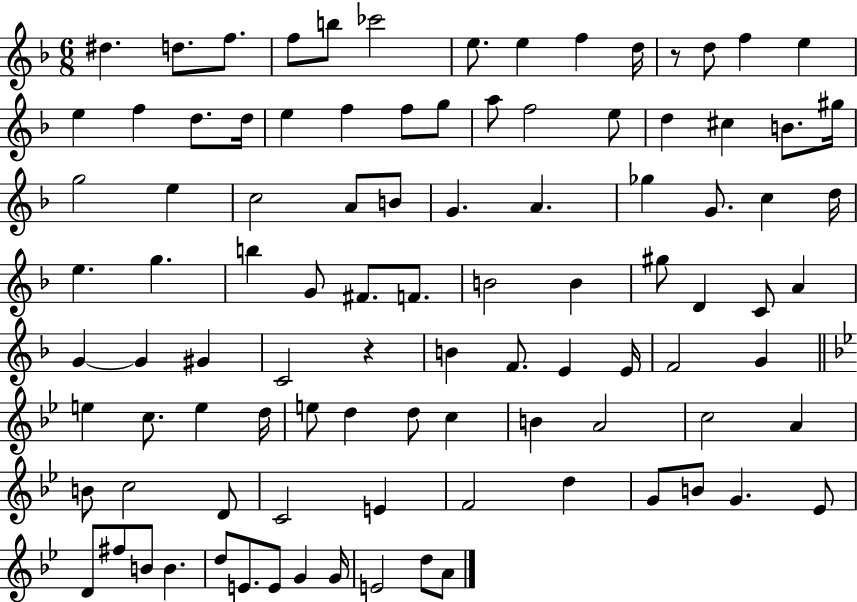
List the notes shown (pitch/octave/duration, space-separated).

D#5/q. D5/e. F5/e. F5/e B5/e Cb6/h E5/e. E5/q F5/q D5/s R/e D5/e F5/q E5/q E5/q F5/q D5/e. D5/s E5/q F5/q F5/e G5/e A5/e F5/h E5/e D5/q C#5/q B4/e. G#5/s G5/h E5/q C5/h A4/e B4/e G4/q. A4/q. Gb5/q G4/e. C5/q D5/s E5/q. G5/q. B5/q G4/e F#4/e. F4/e. B4/h B4/q G#5/e D4/q C4/e A4/q G4/q G4/q G#4/q C4/h R/q B4/q F4/e. E4/q E4/s F4/h G4/q E5/q C5/e. E5/q D5/s E5/e D5/q D5/e C5/q B4/q A4/h C5/h A4/q B4/e C5/h D4/e C4/h E4/q F4/h D5/q G4/e B4/e G4/q. Eb4/e D4/e F#5/e B4/e B4/q. D5/e E4/e. E4/e G4/q G4/s E4/h D5/e A4/e